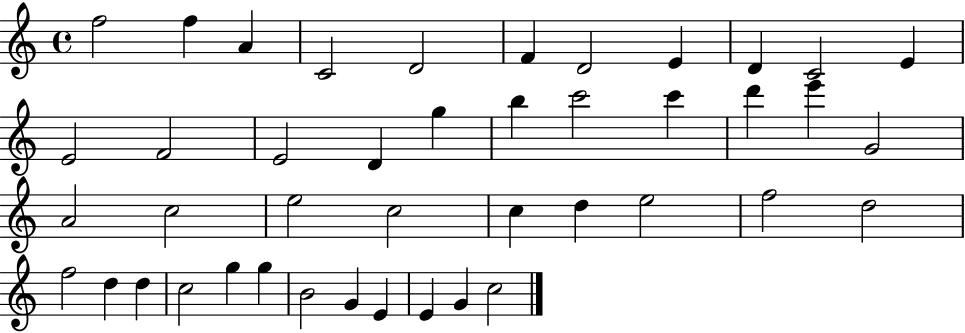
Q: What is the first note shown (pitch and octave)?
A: F5